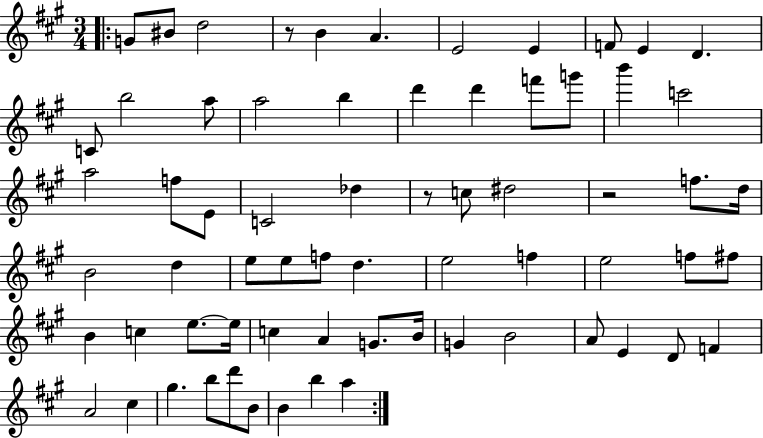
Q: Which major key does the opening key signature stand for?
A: A major